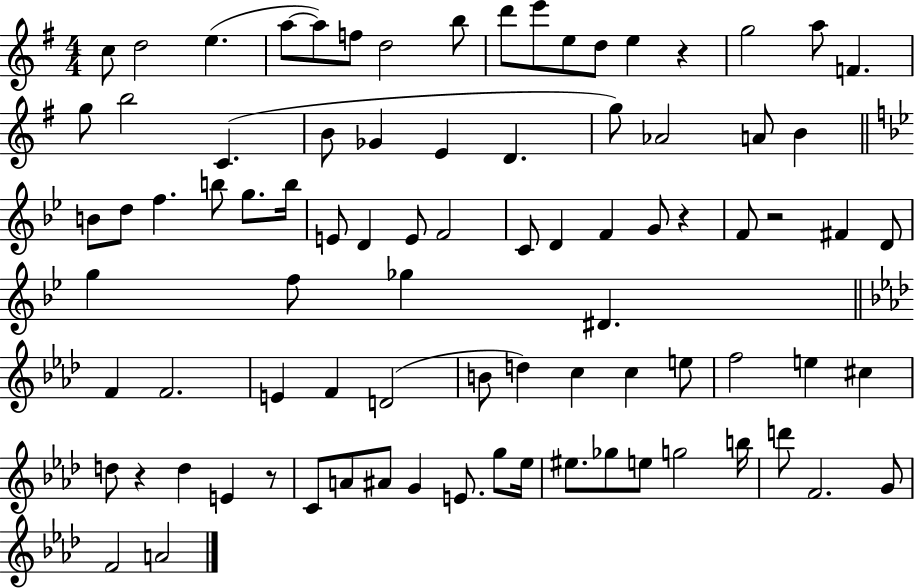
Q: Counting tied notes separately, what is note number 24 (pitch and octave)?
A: G5